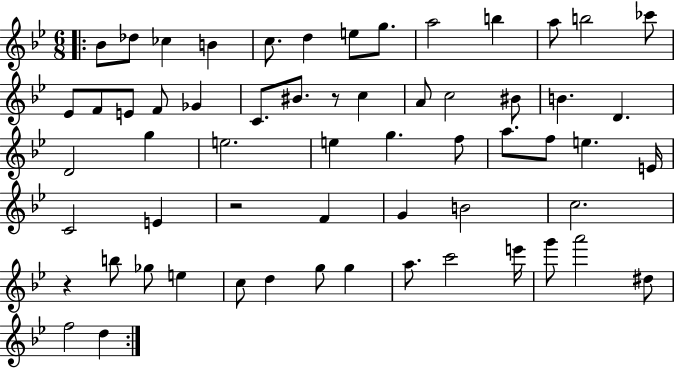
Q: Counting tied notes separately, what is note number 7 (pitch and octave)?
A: E5